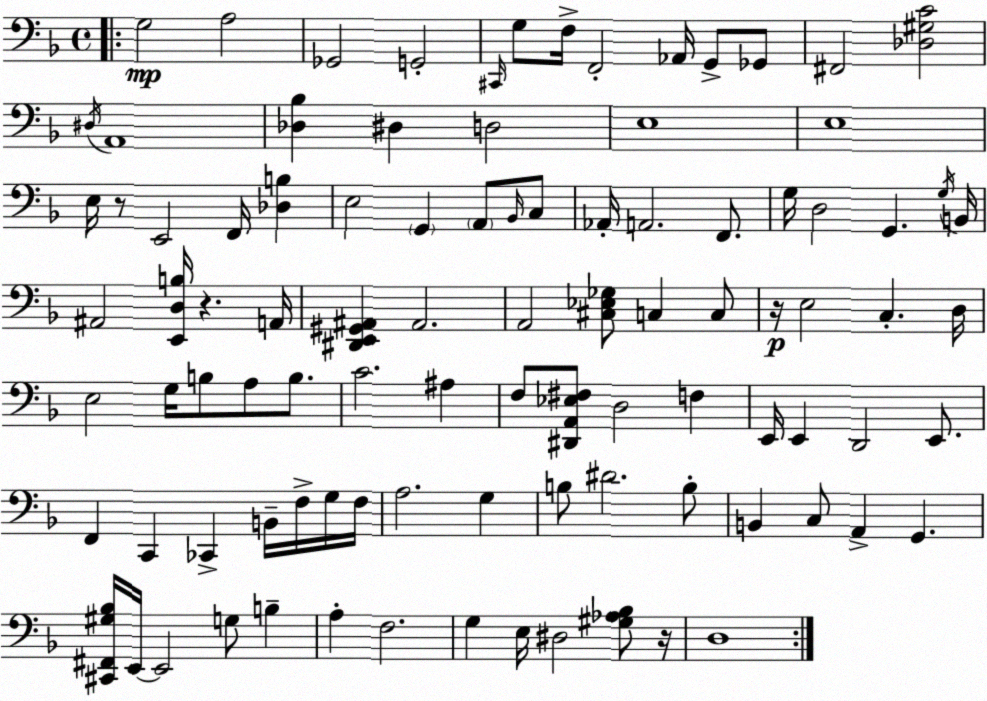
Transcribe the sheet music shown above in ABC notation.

X:1
T:
M:C
L:1/8
K:F clef=bass
|: !mp!G,4 A,4 | _G,,4 .=G,,4 | {^C,,/2} G, !accent!F,/2 .F,,4 _A,,/2 !accent!G,, _G,, | ^F,,4 [_D,^G,C]4 |
{/^D,/2} A,,8 | [_D,B,]2 ^D,2 =D,4 | E,8 | E,8 |
E,/2 z E,,4 F,,/2 [_D,=B,]2 | E,4 G,,2 A,, {B,,/2} C, | ._A,,/2 =A,,6 F,,3/2 | G,/2 D,4 G,,3 {/G,/2} =B,,/2 |
^A,,4 [E,,D,=B,]/2 z3 =A,,/2 | [^D,,E,,^G,,^A,,]2 ^A,,6 | A,,4 [^C,_E,_G,] =C,2 =C, | !p!z/2 E,4 .C,3 D,/2 |
E,4 G,/2 =B, A, =B,3/2 | C6 ^A,2 | F, [^D,,A,,_E,^F,] =D,4 =F,2 | E,,/2 E,,2 D,,4 E,,3/2 |
F,,2 C,,2 !accent!_C,,2 !tenuto!=B,,/2 !accent!F,/2 G,/2 F,/2 | A,6 G,2 | =B, ^D6 .=B, | =B,,2 C, !accent!A,,2 G,,3 |
[^C,,^F,,^G,B,]/2 E,,/2- E,,4 =G, !tenuto!=B,2 | .A,2 F,6 | G,2 E,/2 ^D,4 [^G,_A,B,] z/2 | D,8 :|